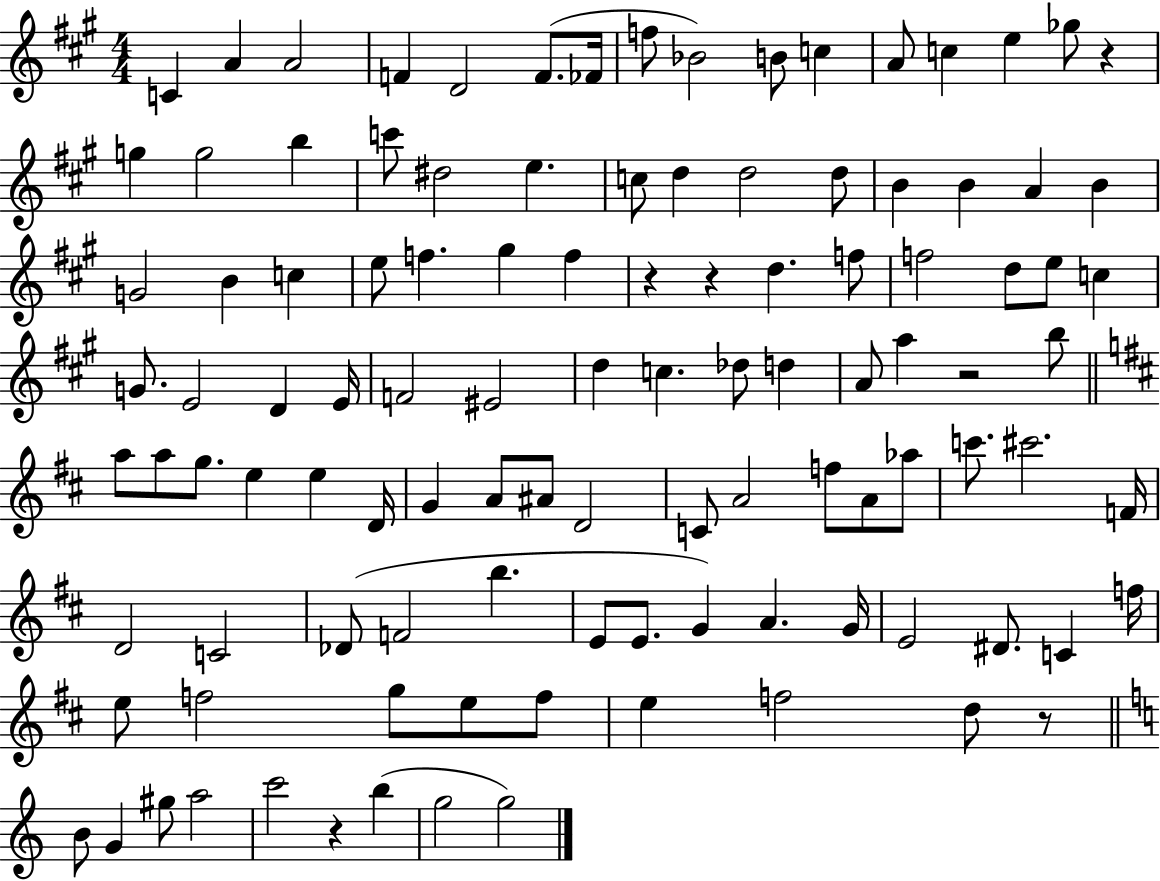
C4/q A4/q A4/h F4/q D4/h F4/e. Fb4/s F5/e Bb4/h B4/e C5/q A4/e C5/q E5/q Gb5/e R/q G5/q G5/h B5/q C6/e D#5/h E5/q. C5/e D5/q D5/h D5/e B4/q B4/q A4/q B4/q G4/h B4/q C5/q E5/e F5/q. G#5/q F5/q R/q R/q D5/q. F5/e F5/h D5/e E5/e C5/q G4/e. E4/h D4/q E4/s F4/h E#4/h D5/q C5/q. Db5/e D5/q A4/e A5/q R/h B5/e A5/e A5/e G5/e. E5/q E5/q D4/s G4/q A4/e A#4/e D4/h C4/e A4/h F5/e A4/e Ab5/e C6/e. C#6/h. F4/s D4/h C4/h Db4/e F4/h B5/q. E4/e E4/e. G4/q A4/q. G4/s E4/h D#4/e. C4/q F5/s E5/e F5/h G5/e E5/e F5/e E5/q F5/h D5/e R/e B4/e G4/q G#5/e A5/h C6/h R/q B5/q G5/h G5/h